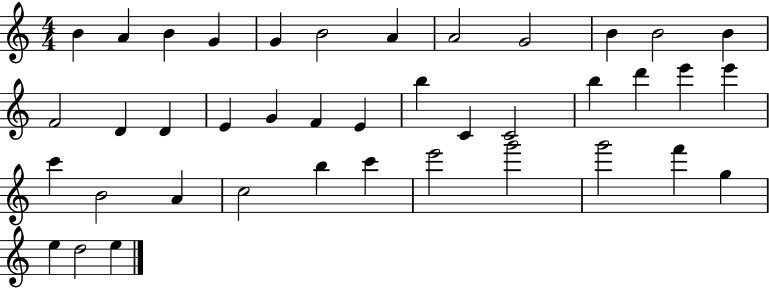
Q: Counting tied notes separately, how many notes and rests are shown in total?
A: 40